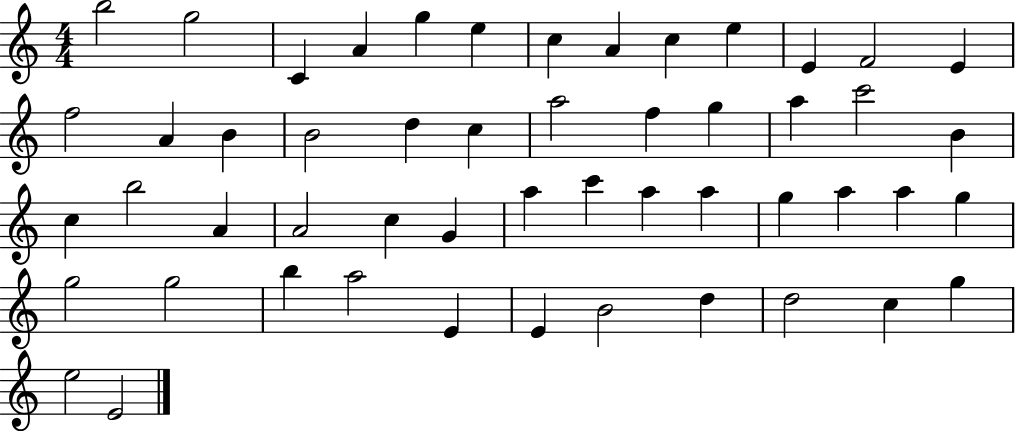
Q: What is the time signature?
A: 4/4